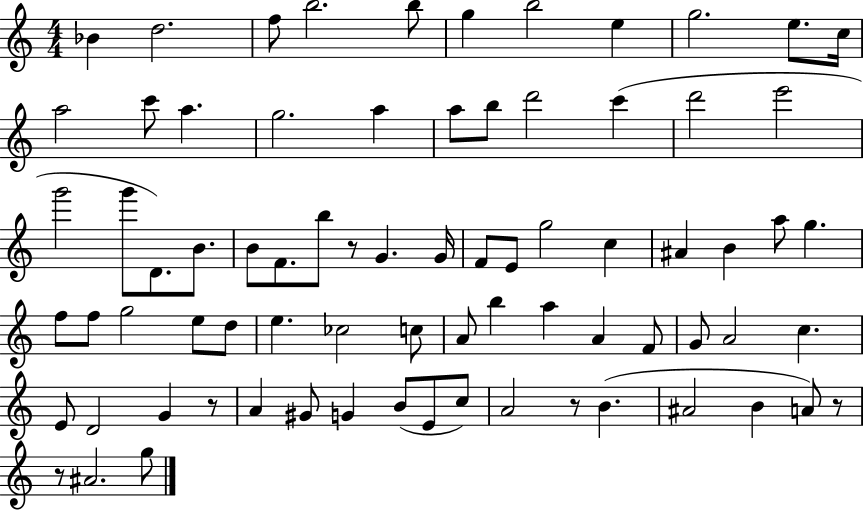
{
  \clef treble
  \numericTimeSignature
  \time 4/4
  \key c \major
  bes'4 d''2. | f''8 b''2. b''8 | g''4 b''2 e''4 | g''2. e''8. c''16 | \break a''2 c'''8 a''4. | g''2. a''4 | a''8 b''8 d'''2 c'''4( | d'''2 e'''2 | \break g'''2 g'''8 d'8.) b'8. | b'8 f'8. b''8 r8 g'4. g'16 | f'8 e'8 g''2 c''4 | ais'4 b'4 a''8 g''4. | \break f''8 f''8 g''2 e''8 d''8 | e''4. ces''2 c''8 | a'8 b''4 a''4 a'4 f'8 | g'8 a'2 c''4. | \break e'8 d'2 g'4 r8 | a'4 gis'8 g'4 b'8( e'8 c''8) | a'2 r8 b'4.( | ais'2 b'4 a'8) r8 | \break r8 ais'2. g''8 | \bar "|."
}